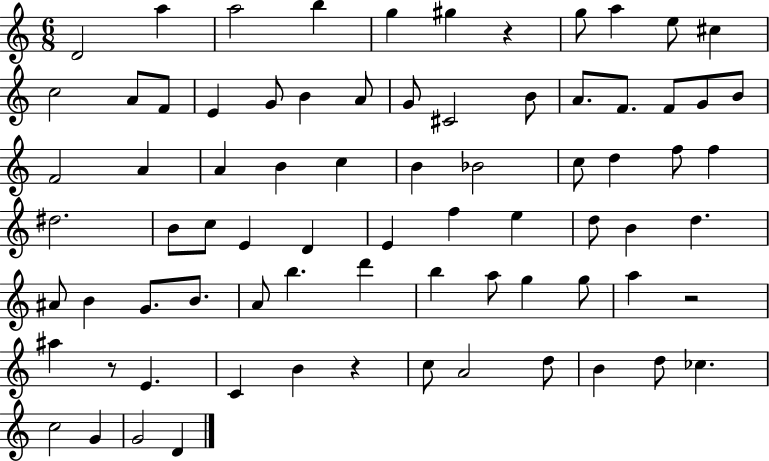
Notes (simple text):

D4/h A5/q A5/h B5/q G5/q G#5/q R/q G5/e A5/q E5/e C#5/q C5/h A4/e F4/e E4/q G4/e B4/q A4/e G4/e C#4/h B4/e A4/e. F4/e. F4/e G4/e B4/e F4/h A4/q A4/q B4/q C5/q B4/q Bb4/h C5/e D5/q F5/e F5/q D#5/h. B4/e C5/e E4/q D4/q E4/q F5/q E5/q D5/e B4/q D5/q. A#4/e B4/q G4/e. B4/e. A4/e B5/q. D6/q B5/q A5/e G5/q G5/e A5/q R/h A#5/q R/e E4/q. C4/q B4/q R/q C5/e A4/h D5/e B4/q D5/e Cb5/q. C5/h G4/q G4/h D4/q